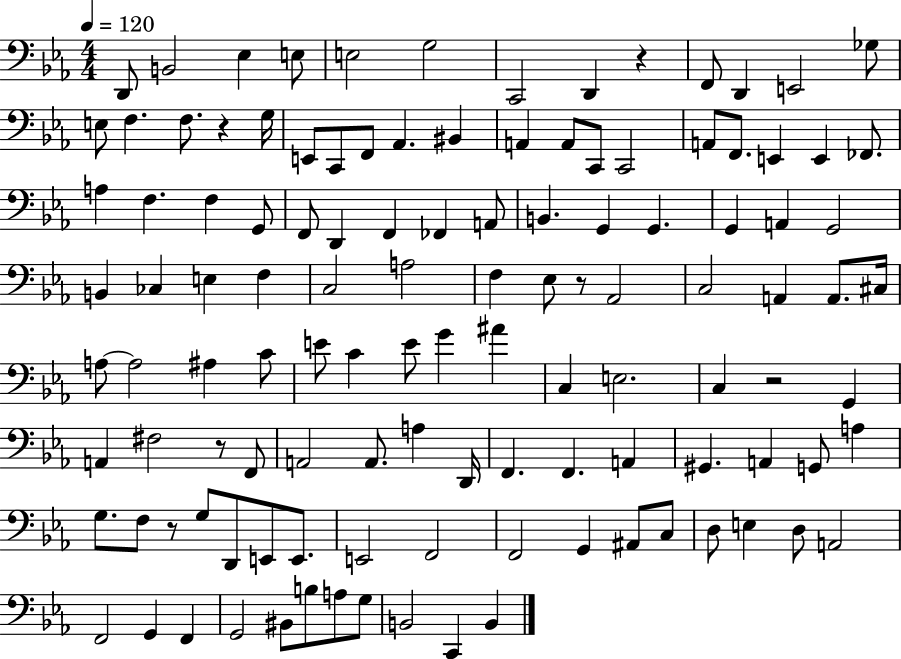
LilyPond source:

{
  \clef bass
  \numericTimeSignature
  \time 4/4
  \key ees \major
  \tempo 4 = 120
  d,8 b,2 ees4 e8 | e2 g2 | c,2 d,4 r4 | f,8 d,4 e,2 ges8 | \break e8 f4. f8. r4 g16 | e,8 c,8 f,8 aes,4. bis,4 | a,4 a,8 c,8 c,2 | a,8 f,8. e,4 e,4 fes,8. | \break a4 f4. f4 g,8 | f,8 d,4 f,4 fes,4 a,8 | b,4. g,4 g,4. | g,4 a,4 g,2 | \break b,4 ces4 e4 f4 | c2 a2 | f4 ees8 r8 aes,2 | c2 a,4 a,8. cis16 | \break a8~ a2 ais4 c'8 | e'8 c'4 e'8 g'4 ais'4 | c4 e2. | c4 r2 g,4 | \break a,4 fis2 r8 f,8 | a,2 a,8. a4 d,16 | f,4. f,4. a,4 | gis,4. a,4 g,8 a4 | \break g8. f8 r8 g8 d,8 e,8 e,8. | e,2 f,2 | f,2 g,4 ais,8 c8 | d8 e4 d8 a,2 | \break f,2 g,4 f,4 | g,2 bis,8 b8 a8 g8 | b,2 c,4 b,4 | \bar "|."
}